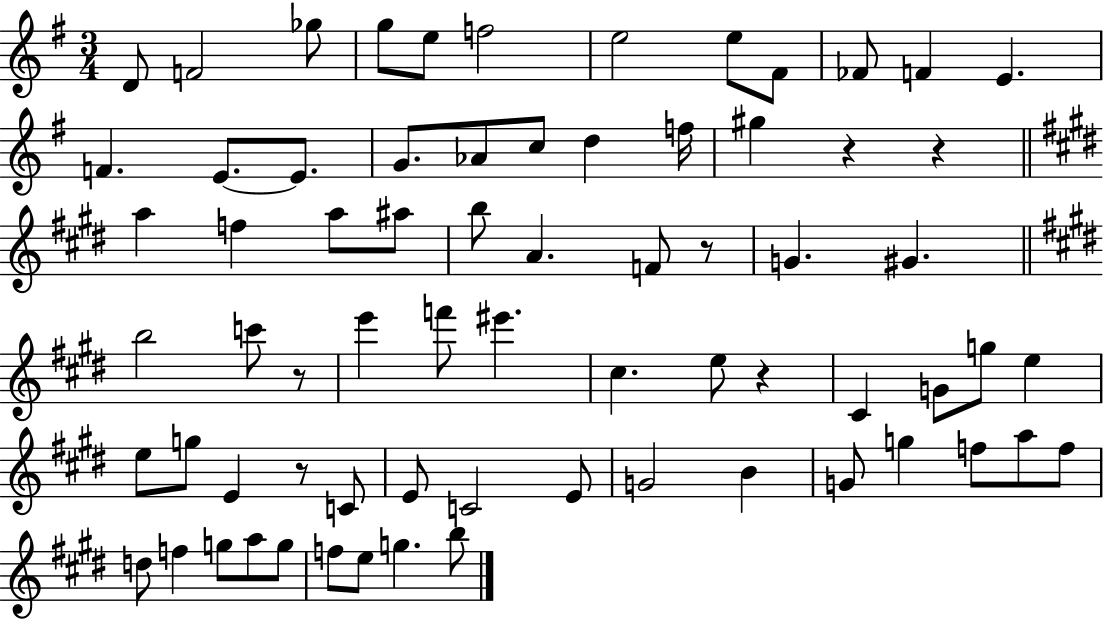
{
  \clef treble
  \numericTimeSignature
  \time 3/4
  \key g \major
  d'8 f'2 ges''8 | g''8 e''8 f''2 | e''2 e''8 fis'8 | fes'8 f'4 e'4. | \break f'4. e'8.~ e'8. | g'8. aes'8 c''8 d''4 f''16 | gis''4 r4 r4 | \bar "||" \break \key e \major a''4 f''4 a''8 ais''8 | b''8 a'4. f'8 r8 | g'4. gis'4. | \bar "||" \break \key e \major b''2 c'''8 r8 | e'''4 f'''8 eis'''4. | cis''4. e''8 r4 | cis'4 g'8 g''8 e''4 | \break e''8 g''8 e'4 r8 c'8 | e'8 c'2 e'8 | g'2 b'4 | g'8 g''4 f''8 a''8 f''8 | \break d''8 f''4 g''8 a''8 g''8 | f''8 e''8 g''4. b''8 | \bar "|."
}